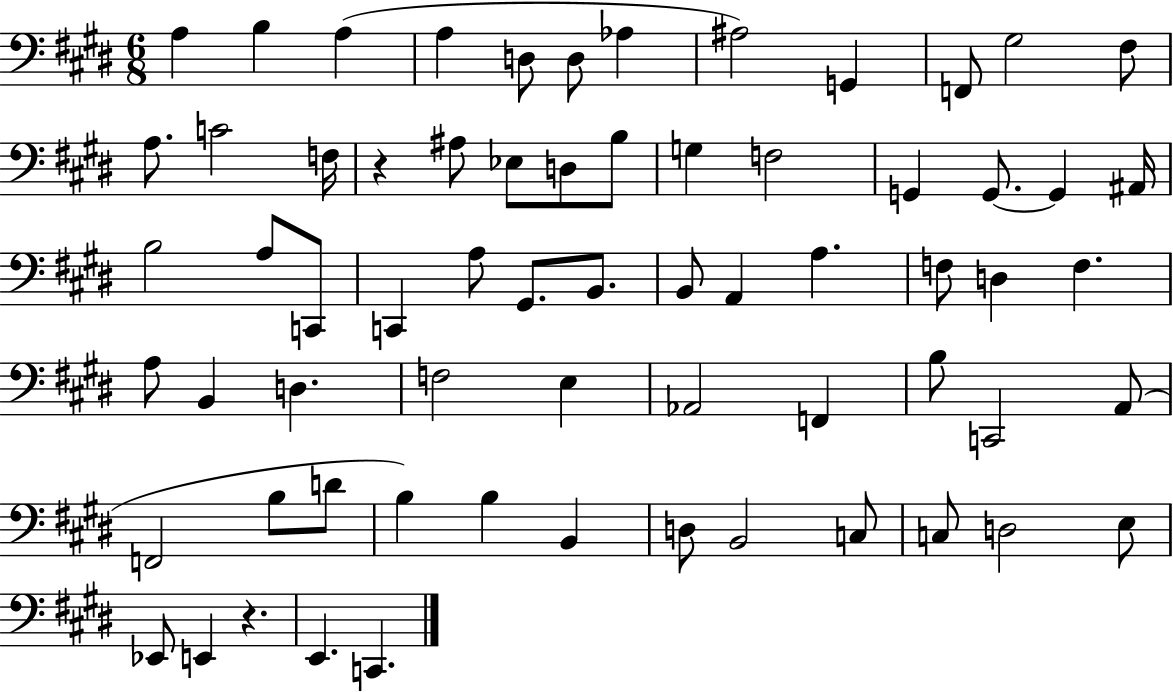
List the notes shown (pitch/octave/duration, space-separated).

A3/q B3/q A3/q A3/q D3/e D3/e Ab3/q A#3/h G2/q F2/e G#3/h F#3/e A3/e. C4/h F3/s R/q A#3/e Eb3/e D3/e B3/e G3/q F3/h G2/q G2/e. G2/q A#2/s B3/h A3/e C2/e C2/q A3/e G#2/e. B2/e. B2/e A2/q A3/q. F3/e D3/q F3/q. A3/e B2/q D3/q. F3/h E3/q Ab2/h F2/q B3/e C2/h A2/e F2/h B3/e D4/e B3/q B3/q B2/q D3/e B2/h C3/e C3/e D3/h E3/e Eb2/e E2/q R/q. E2/q. C2/q.